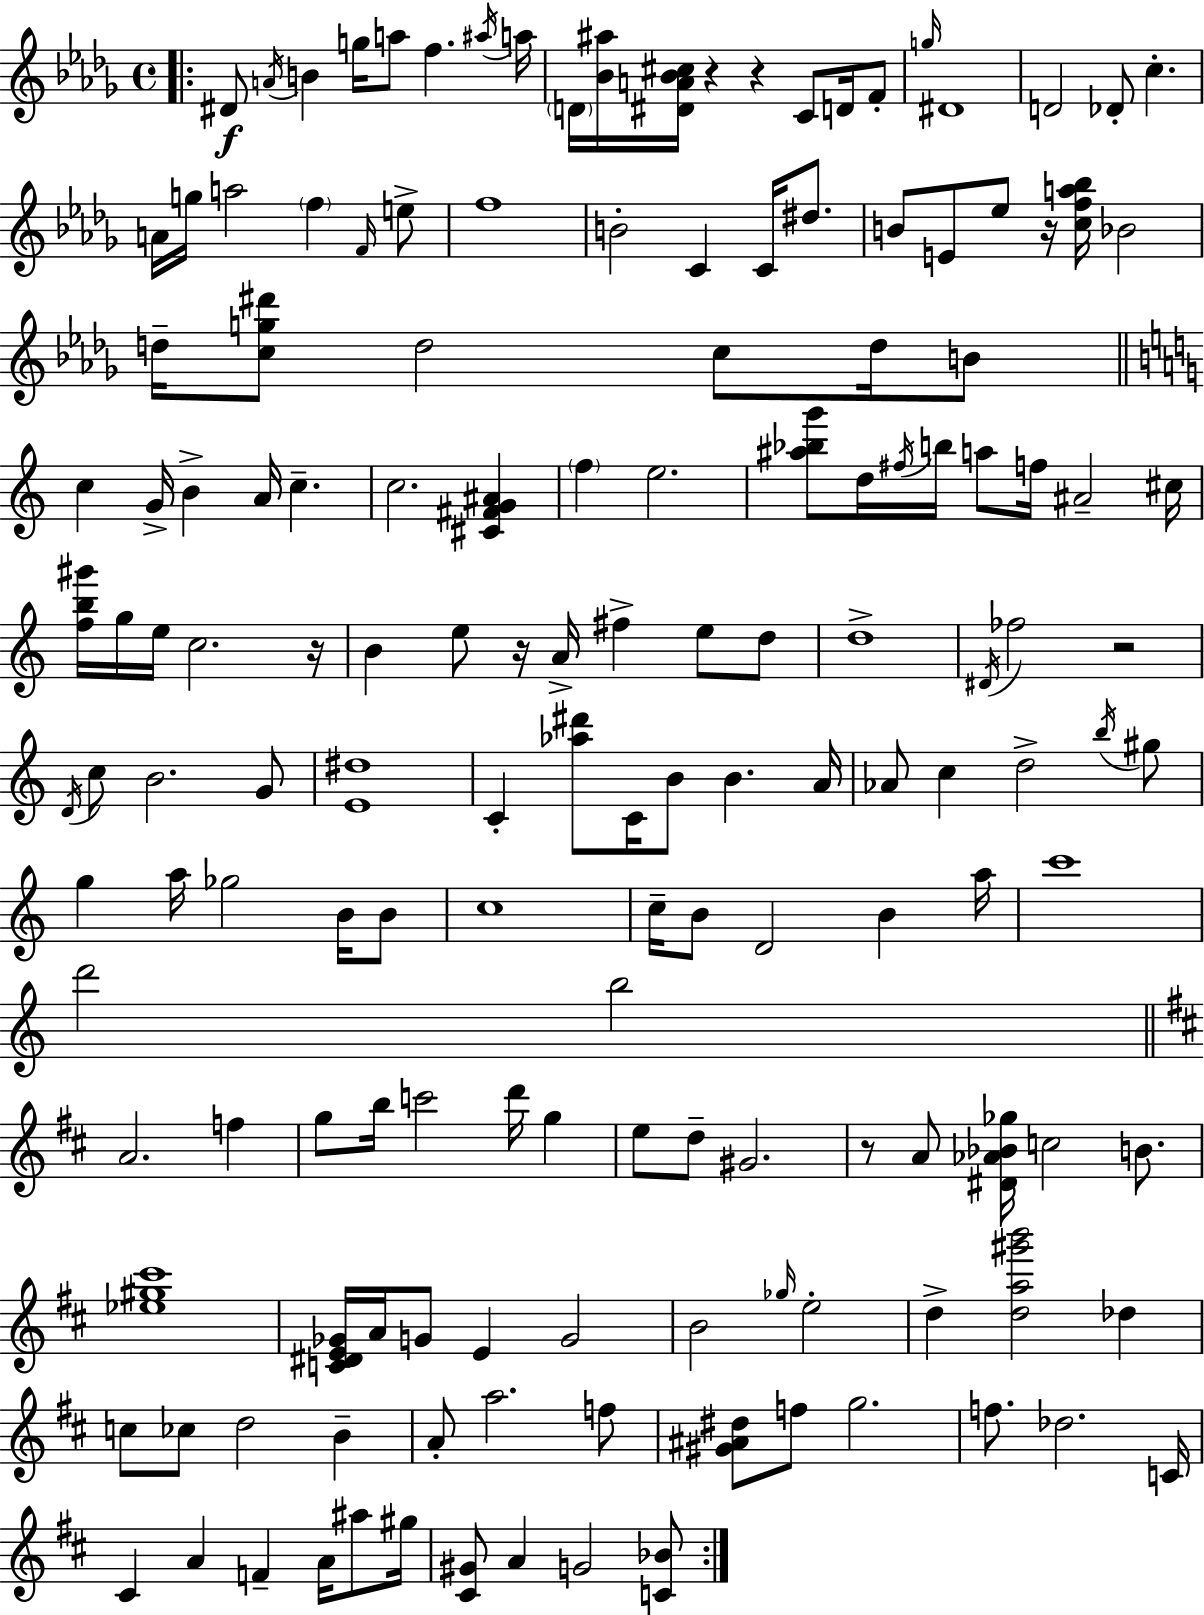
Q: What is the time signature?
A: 4/4